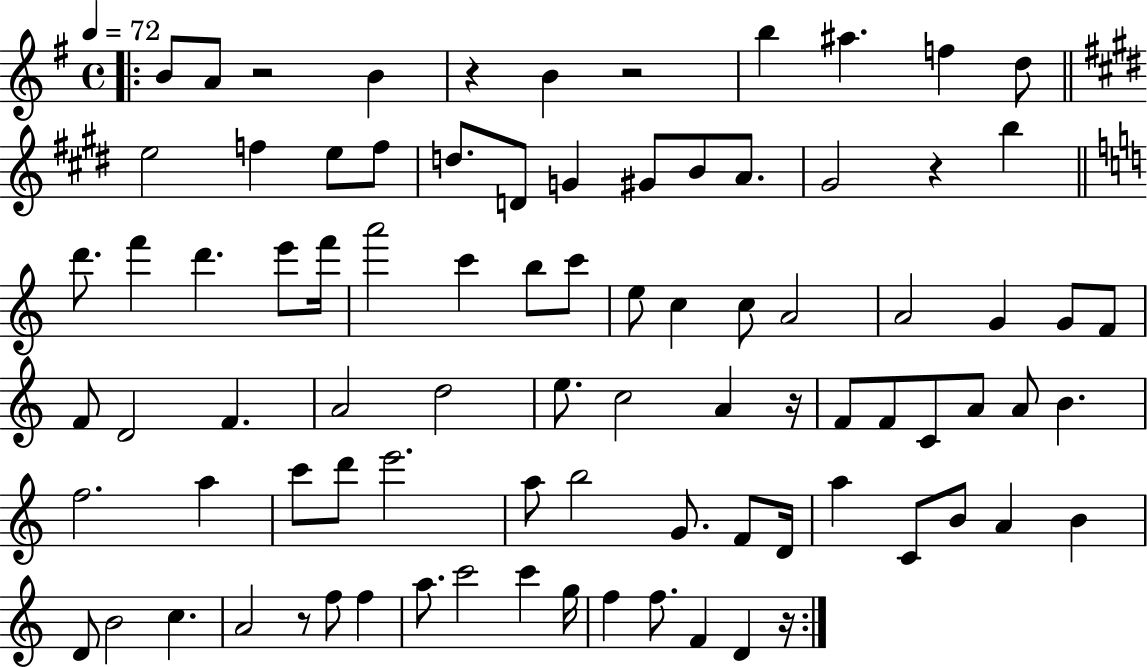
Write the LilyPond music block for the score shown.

{
  \clef treble
  \time 4/4
  \defaultTimeSignature
  \key g \major
  \tempo 4 = 72
  \repeat volta 2 { \bar ".|:" b'8 a'8 r2 b'4 | r4 b'4 r2 | b''4 ais''4. f''4 d''8 | \bar "||" \break \key e \major e''2 f''4 e''8 f''8 | d''8. d'8 g'4 gis'8 b'8 a'8. | gis'2 r4 b''4 | \bar "||" \break \key c \major d'''8. f'''4 d'''4. e'''8 f'''16 | a'''2 c'''4 b''8 c'''8 | e''8 c''4 c''8 a'2 | a'2 g'4 g'8 f'8 | \break f'8 d'2 f'4. | a'2 d''2 | e''8. c''2 a'4 r16 | f'8 f'8 c'8 a'8 a'8 b'4. | \break f''2. a''4 | c'''8 d'''8 e'''2. | a''8 b''2 g'8. f'8 d'16 | a''4 c'8 b'8 a'4 b'4 | \break d'8 b'2 c''4. | a'2 r8 f''8 f''4 | a''8. c'''2 c'''4 g''16 | f''4 f''8. f'4 d'4 r16 | \break }
}